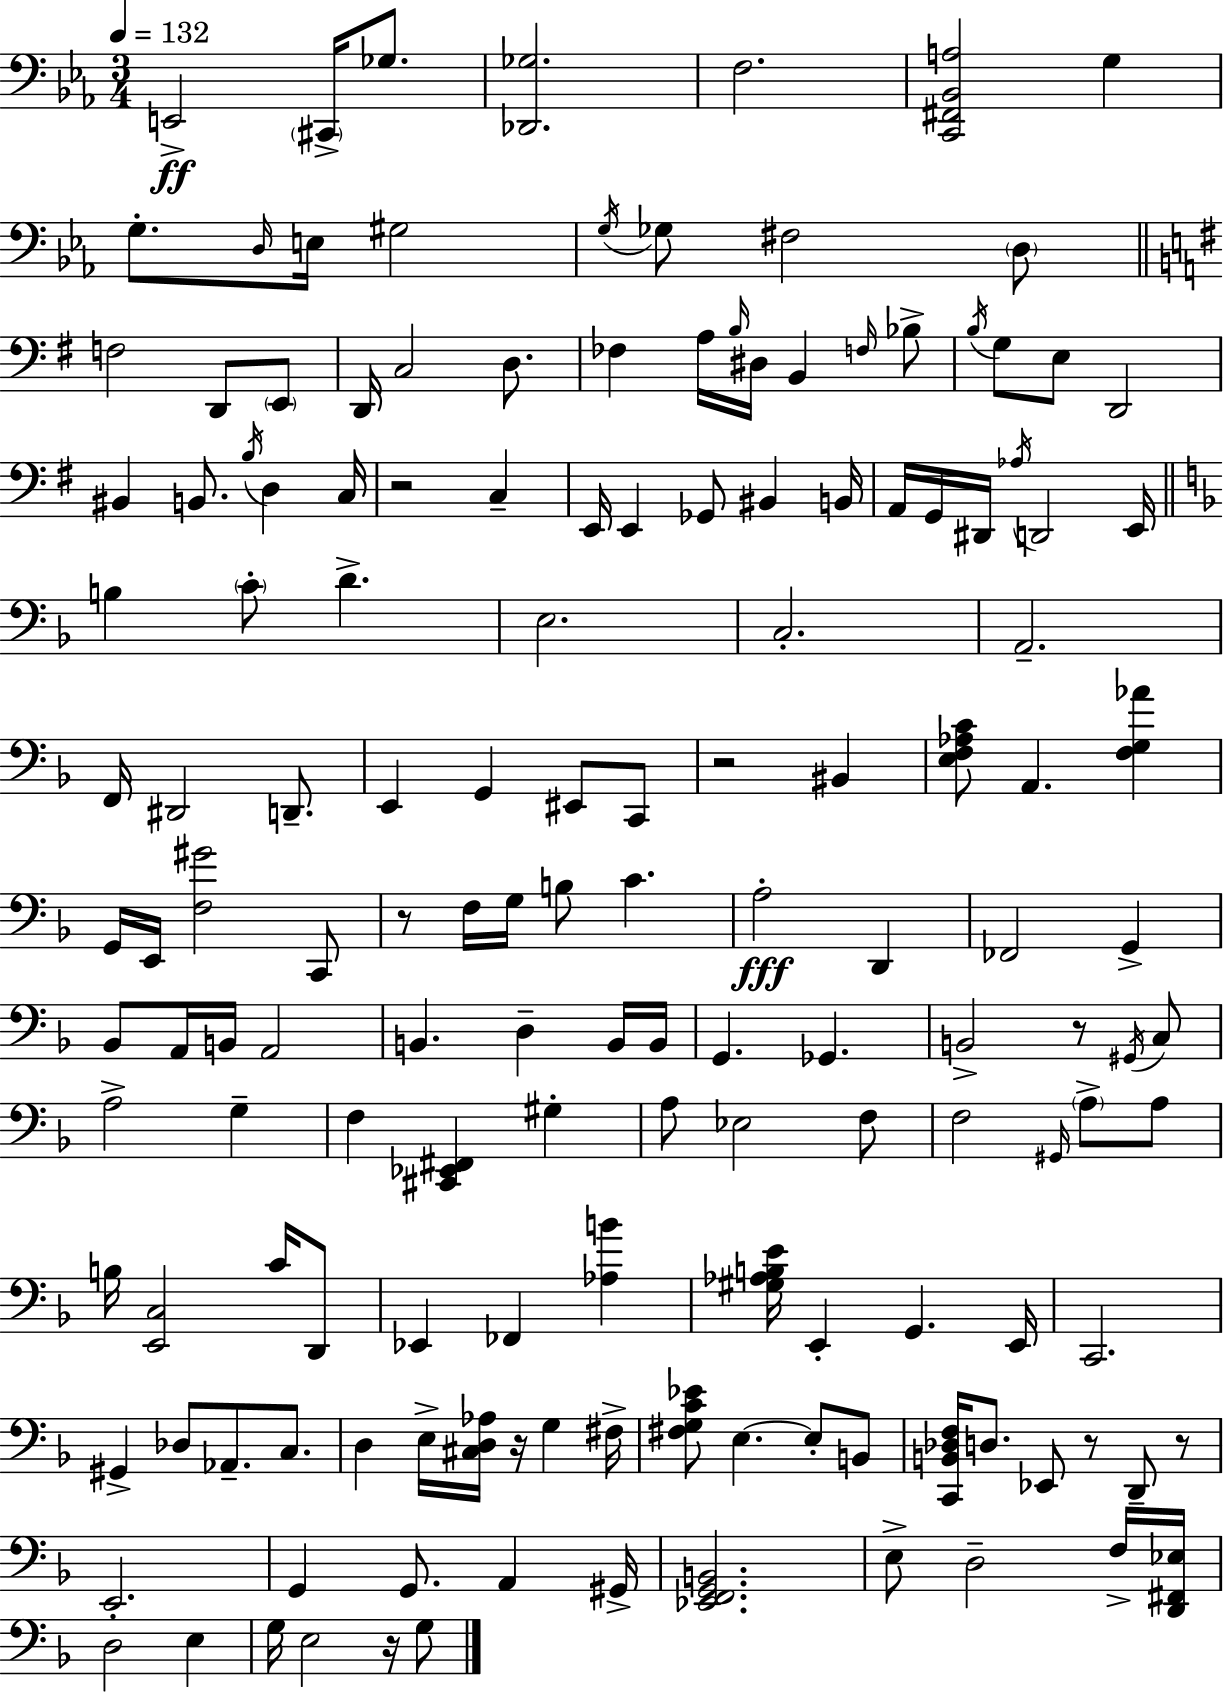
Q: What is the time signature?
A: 3/4